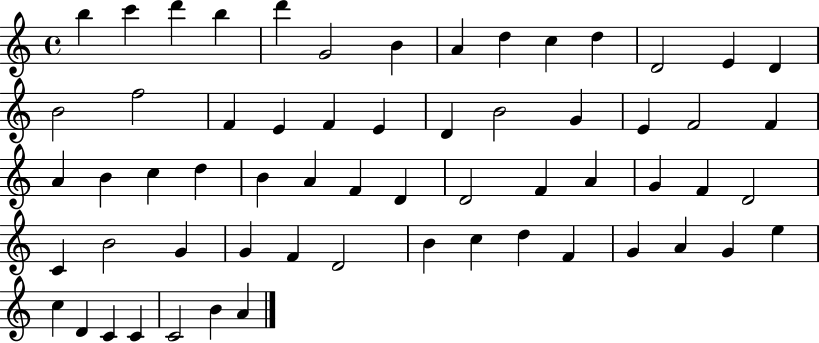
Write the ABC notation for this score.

X:1
T:
M:C
L:1/8
K:C
b2 c'2 d'2 b2 | d'2 G4 B2 | A2 d2 c2 d2 | D4 E2 D2 |
B4 f4 | F2 E2 F2 E2 | D2 B4 G2 | E2 F4 F2 |
A2 B2 c2 d2 | B2 A2 F2 D2 | D4 F2 A2 | G2 F2 D4 |
C2 B4 G2 | G2 F2 D4 | B2 c2 d2 F2 | G2 A2 G2 e2 |
c2 D2 C2 C2 | C4 B2 A2 |]